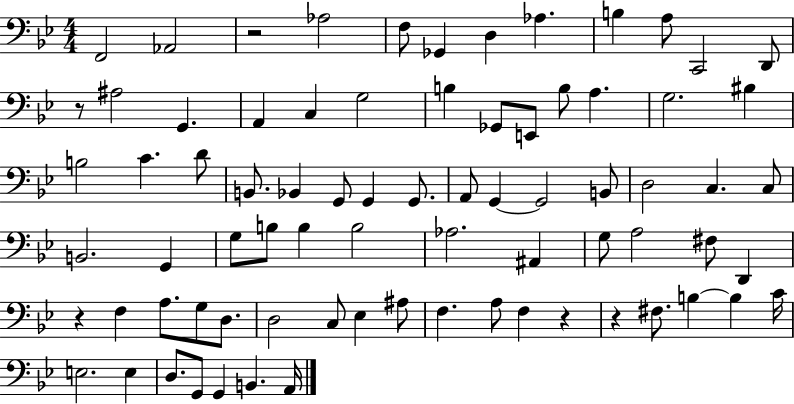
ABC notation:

X:1
T:
M:4/4
L:1/8
K:Bb clef=bass
F,,4 _A,,4 | z4 _A,4 | F, _G,,2 D,2 _A,3 | =B,2 A, C,,4 D,, |
z ^A,4 G,,3 | A,,2 C,2 G,4 | =B,2 _G,, =E,, =B, A,3 | G,6 ^B,2 |
=B,4 C3 D | =B,,3/2 _B,,2 G,, G,,2 G,,3/2 | A,, G,,2- G,,4 =B,, | D,4 C,3 C, |
=B,,6 G,,2 | G, =B, =B,2 =B,4 | _A,6 ^A,,2 | G, A,4 ^F, D,,2 |
z2 F,2 A,3/2 G, D,3/2 | D,4 C, E,2 ^A, | F,3 A, F,2 z2 | z2 ^F,3/2 =B,2- =B,2 C/2 |
=E,6 =E,2 | D,3/2 G,, G,,2 =B,,3 A,,/2 |]